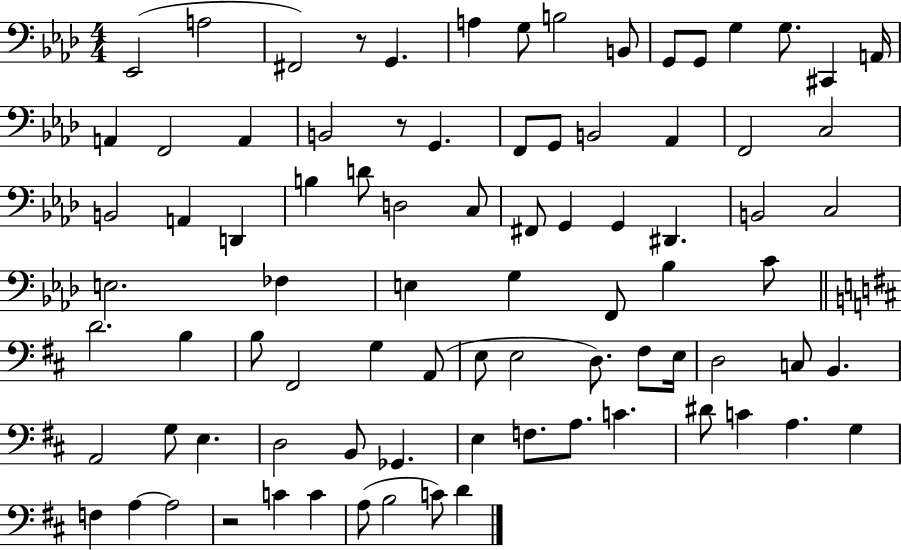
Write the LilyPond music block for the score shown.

{
  \clef bass
  \numericTimeSignature
  \time 4/4
  \key aes \major
  ees,2( a2 | fis,2) r8 g,4. | a4 g8 b2 b,8 | g,8 g,8 g4 g8. cis,4 a,16 | \break a,4 f,2 a,4 | b,2 r8 g,4. | f,8 g,8 b,2 aes,4 | f,2 c2 | \break b,2 a,4 d,4 | b4 d'8 d2 c8 | fis,8 g,4 g,4 dis,4. | b,2 c2 | \break e2. fes4 | e4 g4 f,8 bes4 c'8 | \bar "||" \break \key b \minor d'2. b4 | b8 fis,2 g4 a,8( | e8 e2 d8.) fis8 e16 | d2 c8 b,4. | \break a,2 g8 e4. | d2 b,8 ges,4. | e4 f8. a8. c'4. | dis'8 c'4 a4. g4 | \break f4 a4~ a2 | r2 c'4 c'4 | a8( b2 c'8) d'4 | \bar "|."
}